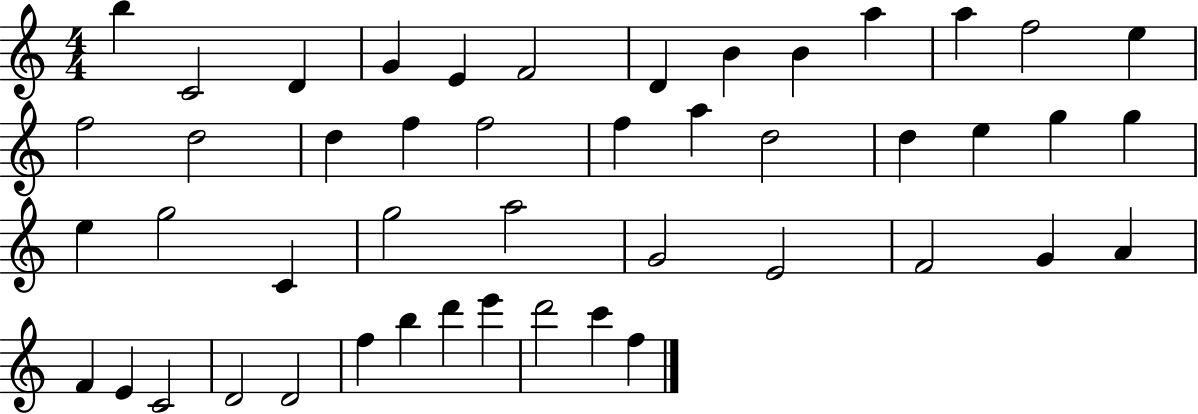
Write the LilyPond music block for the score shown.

{
  \clef treble
  \numericTimeSignature
  \time 4/4
  \key c \major
  b''4 c'2 d'4 | g'4 e'4 f'2 | d'4 b'4 b'4 a''4 | a''4 f''2 e''4 | \break f''2 d''2 | d''4 f''4 f''2 | f''4 a''4 d''2 | d''4 e''4 g''4 g''4 | \break e''4 g''2 c'4 | g''2 a''2 | g'2 e'2 | f'2 g'4 a'4 | \break f'4 e'4 c'2 | d'2 d'2 | f''4 b''4 d'''4 e'''4 | d'''2 c'''4 f''4 | \break \bar "|."
}